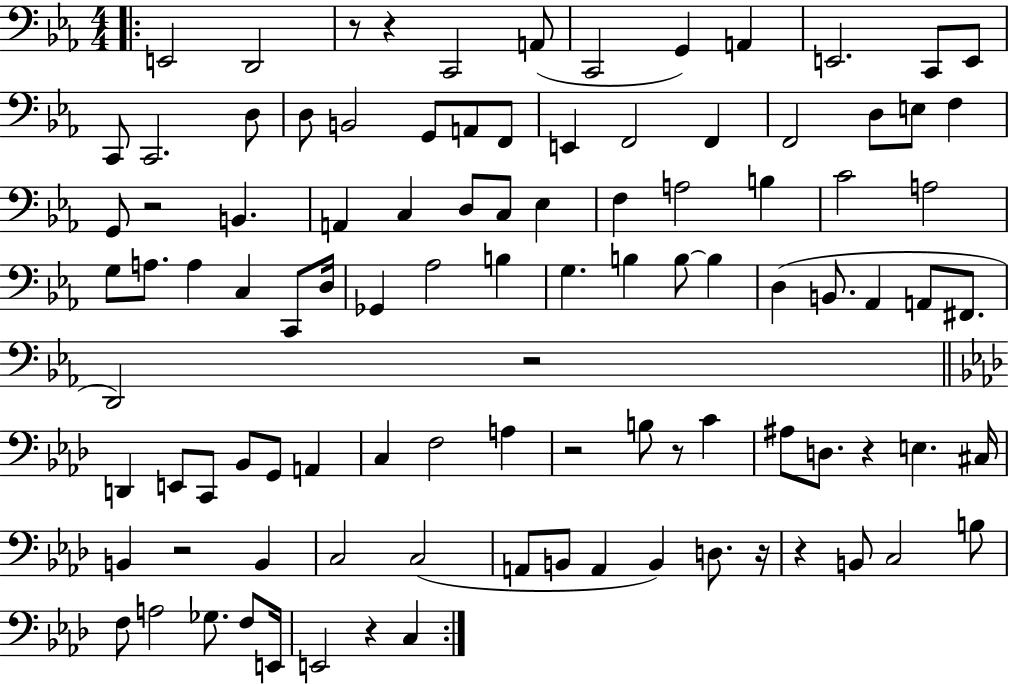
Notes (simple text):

E2/h D2/h R/e R/q C2/h A2/e C2/h G2/q A2/q E2/h. C2/e E2/e C2/e C2/h. D3/e D3/e B2/h G2/e A2/e F2/e E2/q F2/h F2/q F2/h D3/e E3/e F3/q G2/e R/h B2/q. A2/q C3/q D3/e C3/e Eb3/q F3/q A3/h B3/q C4/h A3/h G3/e A3/e. A3/q C3/q C2/e D3/s Gb2/q Ab3/h B3/q G3/q. B3/q B3/e B3/q D3/q B2/e. Ab2/q A2/e F#2/e. D2/h R/h D2/q E2/e C2/e Bb2/e G2/e A2/q C3/q F3/h A3/q R/h B3/e R/e C4/q A#3/e D3/e. R/q E3/q. C#3/s B2/q R/h B2/q C3/h C3/h A2/e B2/e A2/q B2/q D3/e. R/s R/q B2/e C3/h B3/e F3/e A3/h Gb3/e. F3/e E2/s E2/h R/q C3/q